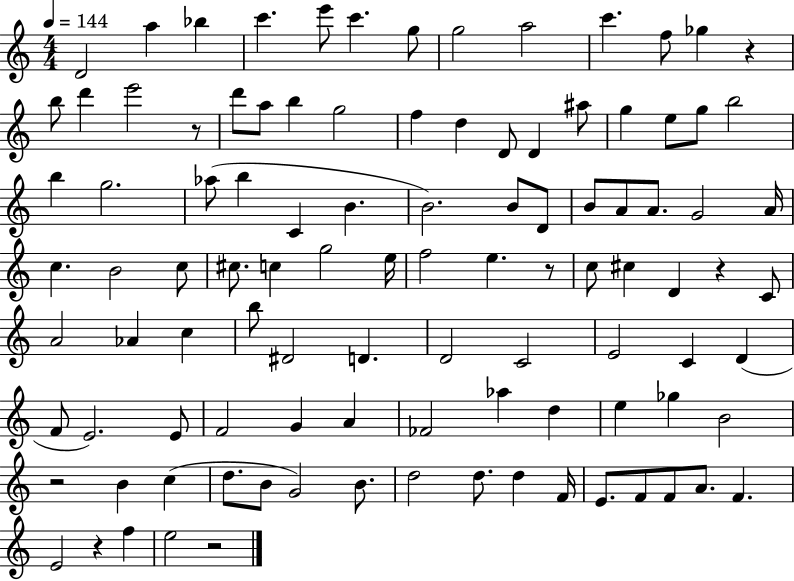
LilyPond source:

{
  \clef treble
  \numericTimeSignature
  \time 4/4
  \key c \major
  \tempo 4 = 144
  d'2 a''4 bes''4 | c'''4. e'''8 c'''4. g''8 | g''2 a''2 | c'''4. f''8 ges''4 r4 | \break b''8 d'''4 e'''2 r8 | d'''8 a''8 b''4 g''2 | f''4 d''4 d'8 d'4 ais''8 | g''4 e''8 g''8 b''2 | \break b''4 g''2. | aes''8( b''4 c'4 b'4. | b'2.) b'8 d'8 | b'8 a'8 a'8. g'2 a'16 | \break c''4. b'2 c''8 | cis''8. c''4 g''2 e''16 | f''2 e''4. r8 | c''8 cis''4 d'4 r4 c'8 | \break a'2 aes'4 c''4 | b''8 dis'2 d'4. | d'2 c'2 | e'2 c'4 d'4( | \break f'8 e'2.) e'8 | f'2 g'4 a'4 | fes'2 aes''4 d''4 | e''4 ges''4 b'2 | \break r2 b'4 c''4( | d''8. b'8 g'2) b'8. | d''2 d''8. d''4 f'16 | e'8. f'8 f'8 a'8. f'4. | \break e'2 r4 f''4 | e''2 r2 | \bar "|."
}